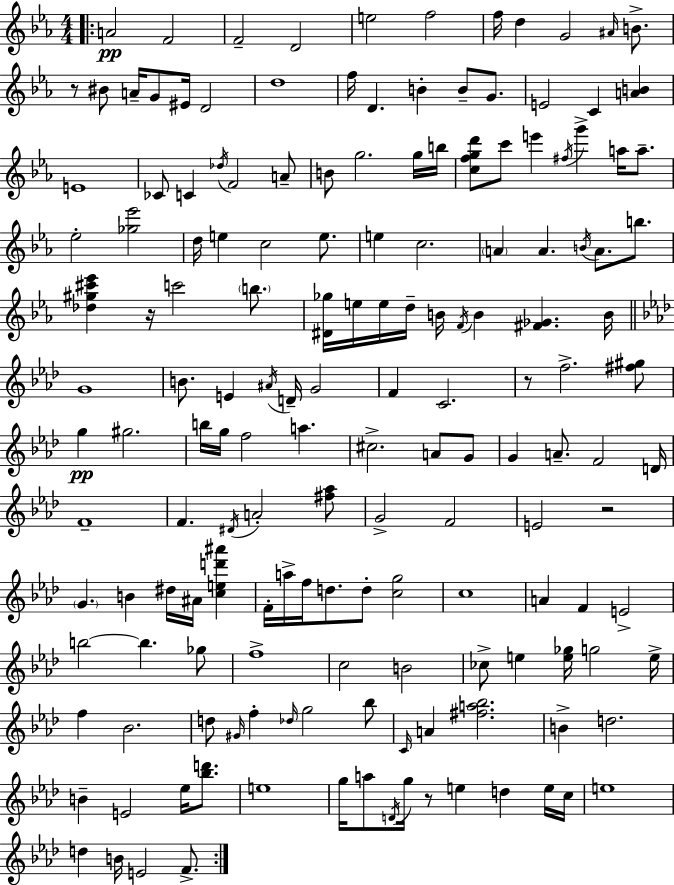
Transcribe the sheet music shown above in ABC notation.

X:1
T:
M:4/4
L:1/8
K:Eb
|: !pp!=A4 F4 | !tenuto!F4 D4 | =e4 f4 | f/2 d2 G4 {^A/2} !accent!=B3/2 |
z ^B !tenuto!=A/2 G ^E/2 D4 | d8 | f/2 D3 .=B2 !tenuto!=B G3/2 | =E4 C2 [=A=B]2 |
=E8 | _C =C2 {/_d/2} F4 !tenuto!=A | =B g6 g/2 =b/2 | [cfgd'] c' =e'2 {/^f/2} !accent!g'2 =a/2 !tenuto!=a3/2 |
.e4 [_ge']4 | d/2 =e2 c4 =e3/2 | =e2 c6 | =A2 =A3 {/=B/2} =A3/2 =b3/2 |
[_d^g^c'e']2 z/2 =c'4 =b3/2 | [^D_g]/2 =e/2 =e/2 !tenuto!=d/2 =B/2 {/F/2} =B2 [^F_G]3 =B/2 ||
K:Ab
G8 | =B3/2 =E2 {/^A/2} !tenuto!=D/2 G4 | F2 C6 | z !accent!f6 [^f^g] |
!pp!g2 ^g6 | =b/2 g/2 f4 =a3 | !accent!^c6 =A G | G2 !tenuto!=A3/2 F4 =D/2 |
!tenuto!F8 | F3 {/^D/2} .=A4 [^f_a] | !accent!G4 F4 | =E4 z4 |
G3 =B2 ^d/2 ^A/2 [c=e=d'^a']2 | .F/2 !accent!=a/2 f/2 =d3/2 .=d [cg]4 | c8 | =A2 F2 !accent!=E4 |
=b4- =b3 _g | !accent!f8 | c4 =B4 | !accent!_c =e2 [=e_g]/2 =g4 !accent!=e/2 |
f2 B6 | =d {^G/2} .f2 {_d/2} =g4 b | {C/2} =A2 [^f=ab]6 | !accent!=B2 =d6 |
!tenuto!=B2 =E4 _e/2 [_b=d']3/2 | =e8 | g/2 =a {/=D/2} g/2 z =e2 =d2 =e/2 c/2 | =e8 |
=d2 =B/2 =E4 !accent!F3/2 :|